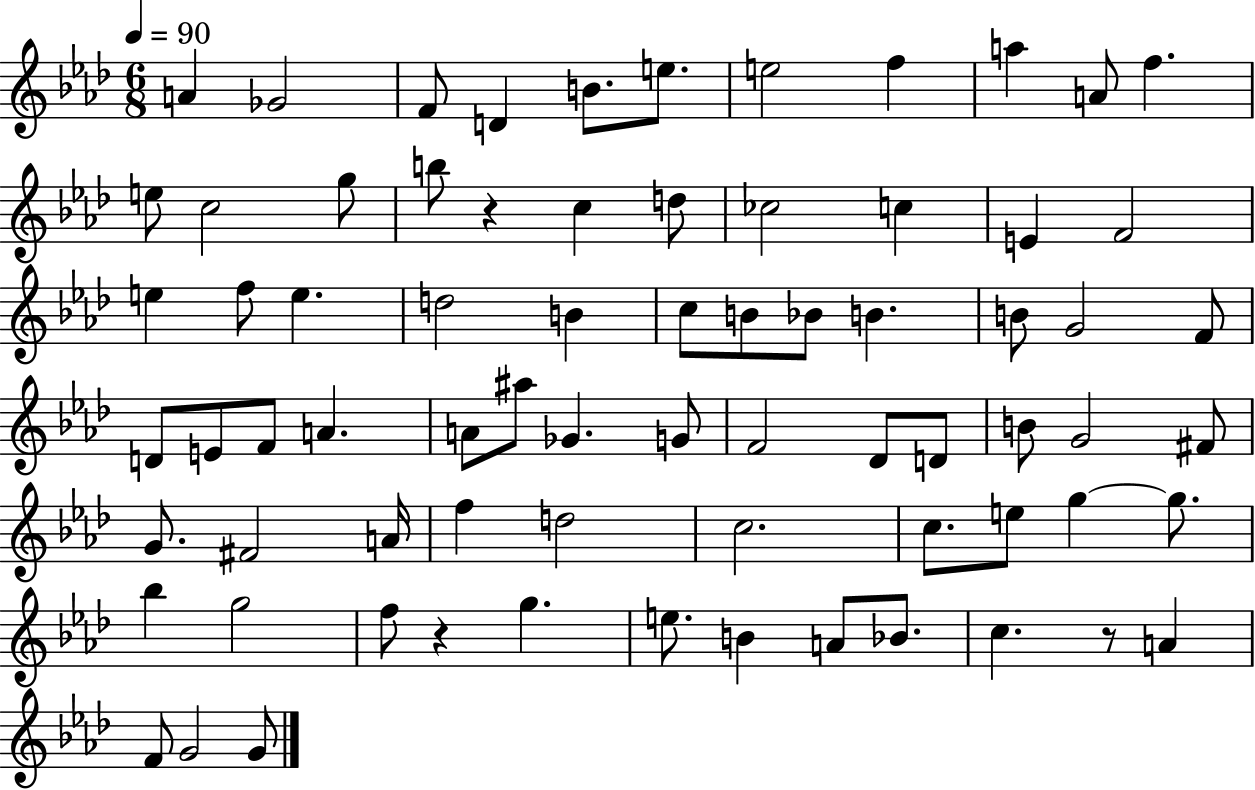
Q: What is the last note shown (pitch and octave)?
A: G4